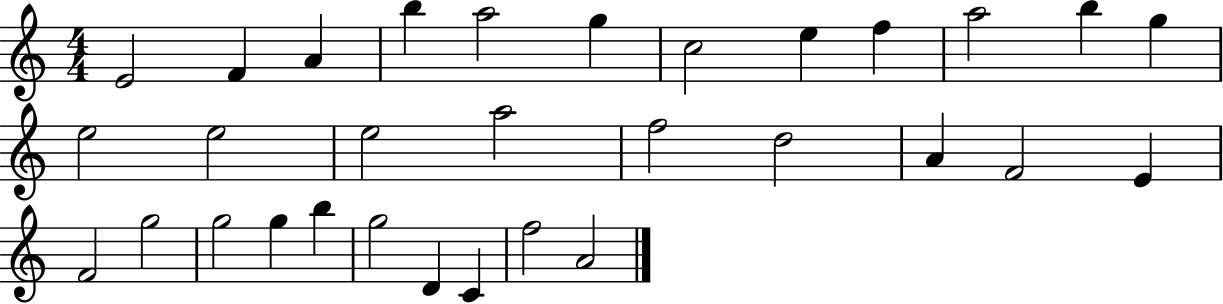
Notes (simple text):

E4/h F4/q A4/q B5/q A5/h G5/q C5/h E5/q F5/q A5/h B5/q G5/q E5/h E5/h E5/h A5/h F5/h D5/h A4/q F4/h E4/q F4/h G5/h G5/h G5/q B5/q G5/h D4/q C4/q F5/h A4/h